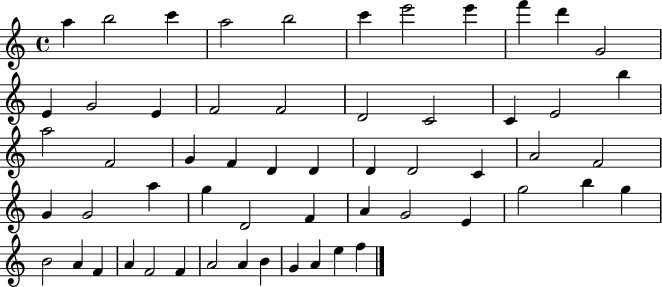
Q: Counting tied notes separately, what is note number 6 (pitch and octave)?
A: C6